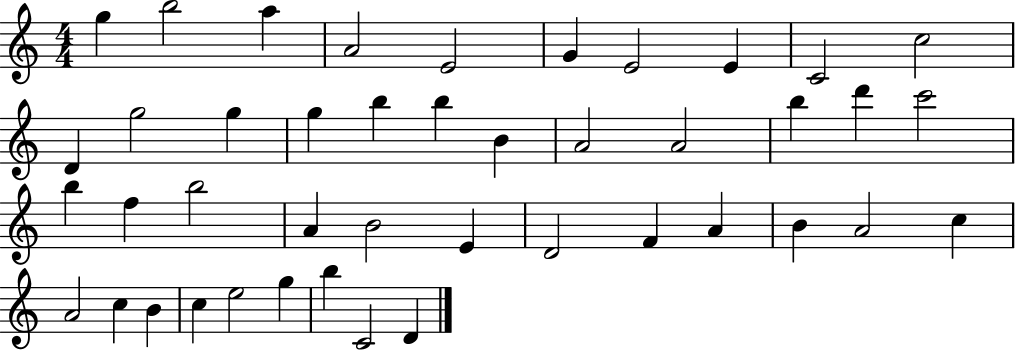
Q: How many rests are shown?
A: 0